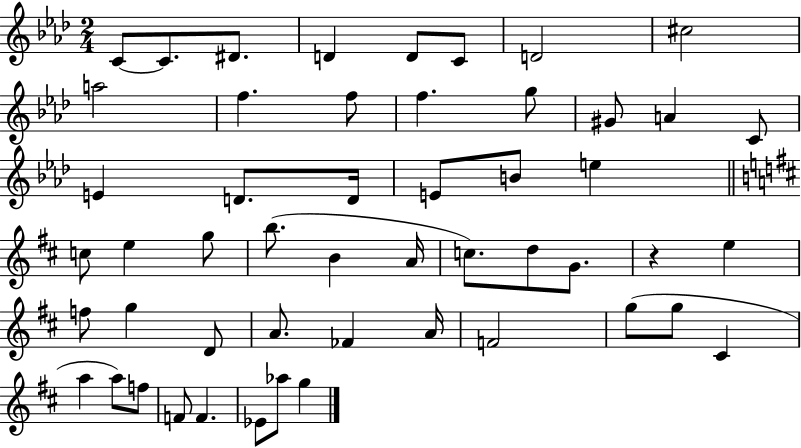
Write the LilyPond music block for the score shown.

{
  \clef treble
  \numericTimeSignature
  \time 2/4
  \key aes \major
  c'8~ c'8. dis'8. | d'4 d'8 c'8 | d'2 | cis''2 | \break a''2 | f''4. f''8 | f''4. g''8 | gis'8 a'4 c'8 | \break e'4 d'8. d'16 | e'8 b'8 e''4 | \bar "||" \break \key b \minor c''8 e''4 g''8 | b''8.( b'4 a'16 | c''8.) d''8 g'8. | r4 e''4 | \break f''8 g''4 d'8 | a'8. fes'4 a'16 | f'2 | g''8( g''8 cis'4 | \break a''4 a''8) f''8 | f'8 f'4. | ees'8 aes''8 g''4 | \bar "|."
}